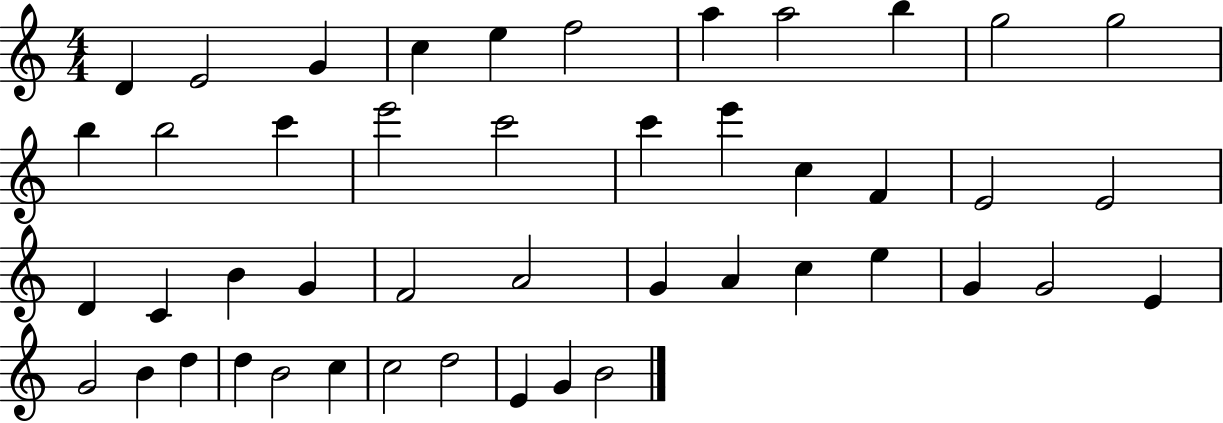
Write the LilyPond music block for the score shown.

{
  \clef treble
  \numericTimeSignature
  \time 4/4
  \key c \major
  d'4 e'2 g'4 | c''4 e''4 f''2 | a''4 a''2 b''4 | g''2 g''2 | \break b''4 b''2 c'''4 | e'''2 c'''2 | c'''4 e'''4 c''4 f'4 | e'2 e'2 | \break d'4 c'4 b'4 g'4 | f'2 a'2 | g'4 a'4 c''4 e''4 | g'4 g'2 e'4 | \break g'2 b'4 d''4 | d''4 b'2 c''4 | c''2 d''2 | e'4 g'4 b'2 | \break \bar "|."
}